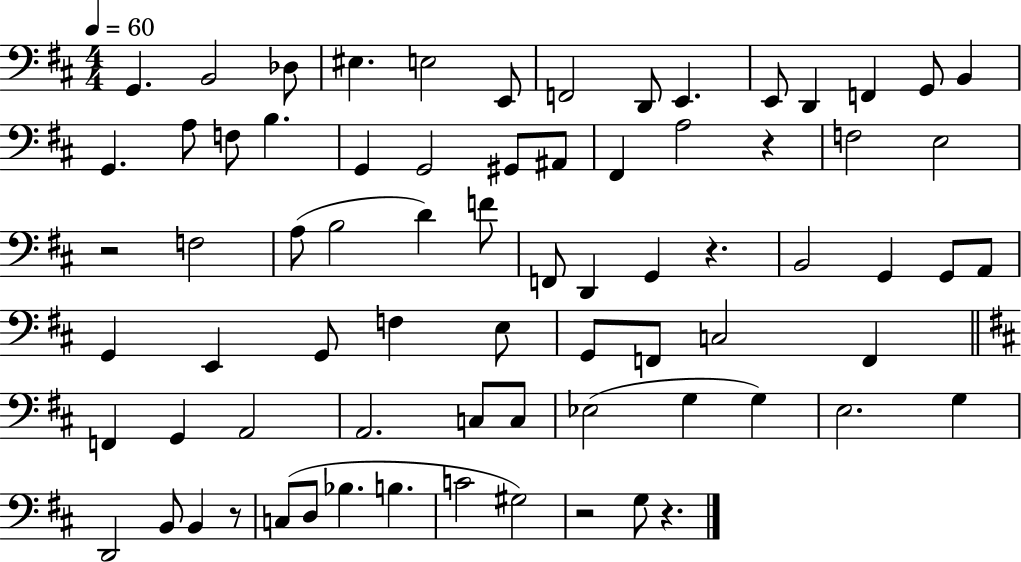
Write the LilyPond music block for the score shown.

{
  \clef bass
  \numericTimeSignature
  \time 4/4
  \key d \major
  \tempo 4 = 60
  g,4. b,2 des8 | eis4. e2 e,8 | f,2 d,8 e,4. | e,8 d,4 f,4 g,8 b,4 | \break g,4. a8 f8 b4. | g,4 g,2 gis,8 ais,8 | fis,4 a2 r4 | f2 e2 | \break r2 f2 | a8( b2 d'4) f'8 | f,8 d,4 g,4 r4. | b,2 g,4 g,8 a,8 | \break g,4 e,4 g,8 f4 e8 | g,8 f,8 c2 f,4 | \bar "||" \break \key b \minor f,4 g,4 a,2 | a,2. c8 c8 | ees2( g4 g4) | e2. g4 | \break d,2 b,8 b,4 r8 | c8( d8 bes4. b4. | c'2 gis2) | r2 g8 r4. | \break \bar "|."
}